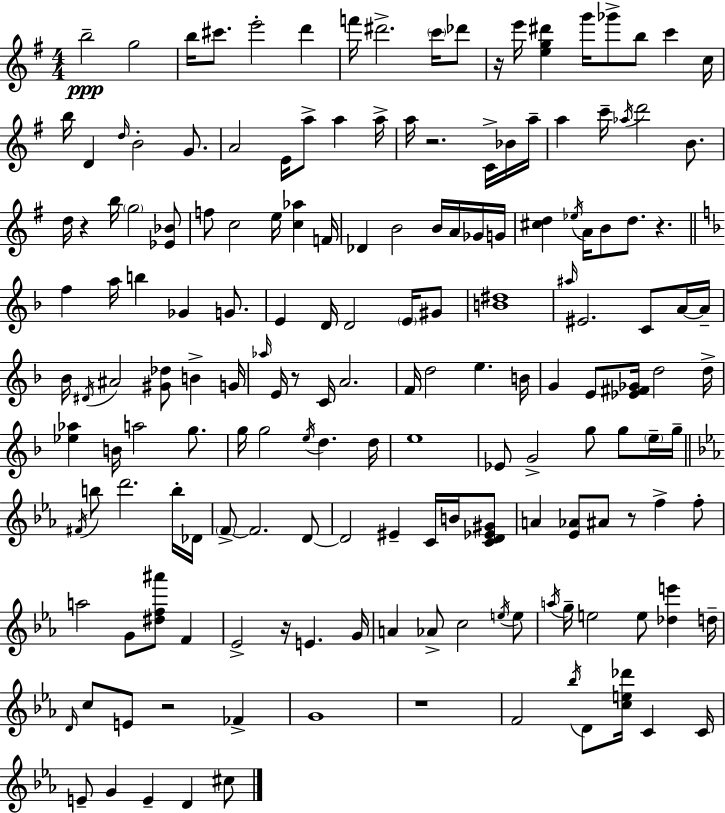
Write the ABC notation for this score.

X:1
T:
M:4/4
L:1/8
K:Em
!ppp!!tenuto!b4 g4 | b/2 ^c'3/2 .e'4 d'2 | =f'/2 !accent!^d'6 c'/2 _d' | z/2 e'/2 [eg^d']2 g'/2 !accent!_g' b c'2 c/2 |
b/2 D2 {d/2} .B4 G3/2 | A4 E/2 !accent!a a2 !accent!a/2 | a/2 z6 !accent!C/2 _B/2 !tenuto!a/2 | a2 !tenuto!c'/2 {/_a/2} d'4 B3/2 |
d/2 z2 b/2 g4 [_E_B] | =f c4 e/2 [c_a]2 =F/2 | _D2 B4 B/2 A/2 _G/2 =G/2 | [^cd]2 {/_e/2} A/2 B d3/2 z3 ||
K:F
f2 a/2 =b2 _G2 =G3/2 | E2 D/2 D4 E/2 ^G | [=B^d]8 | {^a/2} ^E6 C =A/2- !tenuto!=A/2 |
B/2 {/^D/2} ^A4 [^G_d] !accent!=B2 =G/2 | {_a/2} E/2 z C/2 =A6 | F/2 d4 e3 =B/2 | G2 E [_E^F_G]/2 d4 !accent!d/2 |
[_e_a]2 =B/2 =a4 g3/2 | g/2 g4 {/e/2} d3 d/2 | e8 | _E !accent!G4 g g !tenuto!=e/2 !tenuto!g/2 ||
K:Eb
{/^F/2} =b d'6 .=b/2 _D/2 | !accent!F- F6 D- | D4 !tenuto!^E2 C/2 =B/2 [CD_E^G] | =A2 [E_A] ^A z !accent!f2 .f |
=a4 G [^df^a'] F2 | !accent!E4 z/2 =E3 G/2 | =A2 !accent!_A c4 {/=e/2} =e | {/=a/2} !tenuto!g/2 =e4 =e [_d=e']2 !tenuto!=d/2 |
{D/2} c =E z4 !accent!_F2 | G8 | z8 | F4 {/b/2} D [c=e_d']/2 C2 C/2 |
!tenuto!=E G2 !tenuto!=E2 D2 ^c |]